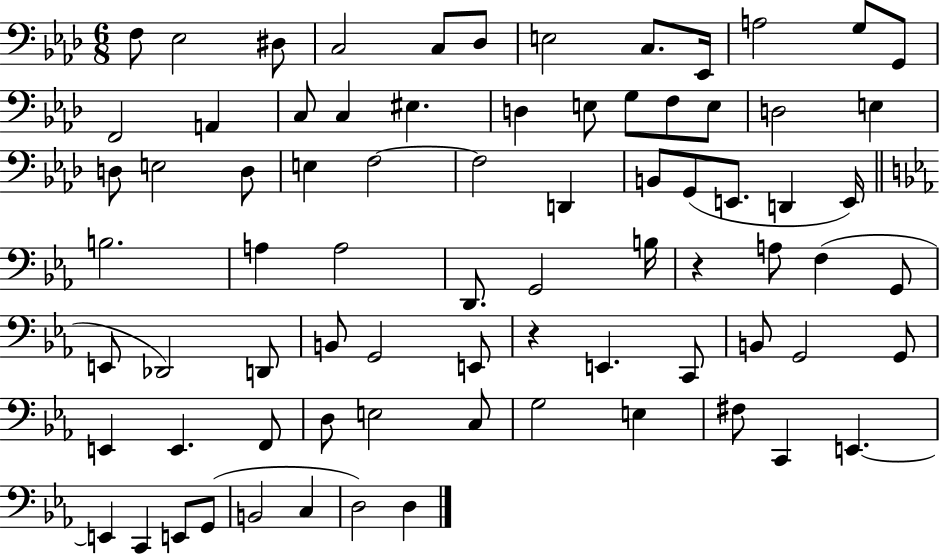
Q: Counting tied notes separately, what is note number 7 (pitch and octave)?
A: E3